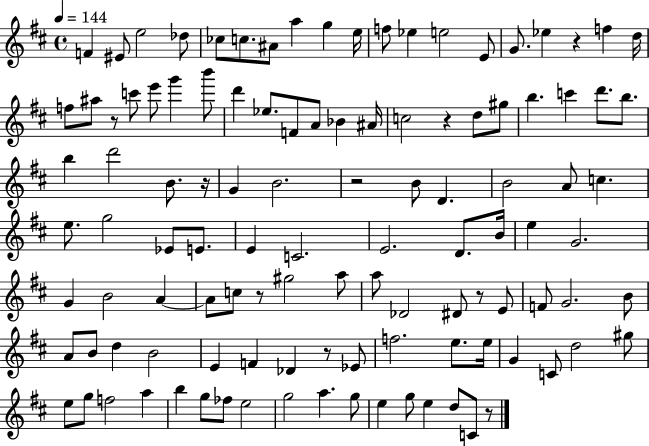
F4/q E#4/e E5/h Db5/e Cb5/e C5/e. A#4/e A5/q G5/q E5/s F5/e Eb5/q E5/h E4/e G4/e. Eb5/q R/q F5/q D5/s F5/e A#5/e R/e C6/e E6/e G6/q B6/e D6/q Eb5/e. F4/e A4/e Bb4/q A#4/s C5/h R/q D5/e G#5/e B5/q. C6/q D6/e. B5/e. B5/q D6/h B4/e. R/s G4/q B4/h. R/h B4/e D4/q. B4/h A4/e C5/q. E5/e. G5/h Eb4/e E4/e. E4/q C4/h. E4/h. D4/e. B4/s E5/q G4/h. G4/q B4/h A4/q A4/e C5/e R/e G#5/h A5/e A5/e Db4/h D#4/e R/e E4/e F4/e G4/h. B4/e A4/e B4/e D5/q B4/h E4/q F4/q Db4/q R/e Eb4/e F5/h. E5/e. E5/s G4/q C4/e D5/h G#5/e E5/e G5/e F5/h A5/q B5/q G5/e Fb5/e E5/h G5/h A5/q. G5/e E5/q G5/e E5/q D5/e C4/e R/e